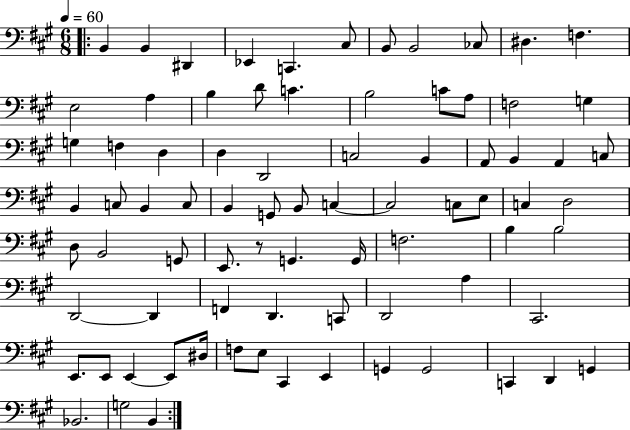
B2/q B2/q D#2/q Eb2/q C2/q. C#3/e B2/e B2/h Cb3/e D#3/q. F3/q. E3/h A3/q B3/q D4/e C4/q. B3/h C4/e A3/e F3/h G3/q G3/q F3/q D3/q D3/q D2/h C3/h B2/q A2/e B2/q A2/q C3/e B2/q C3/e B2/q C3/e B2/q G2/e B2/e C3/q C3/h C3/e E3/e C3/q D3/h D3/e B2/h G2/e E2/e. R/e G2/q. G2/s F3/h. B3/q B3/h D2/h D2/q F2/q D2/q. C2/e D2/h A3/q C#2/h. E2/e. E2/e E2/q E2/e D#3/s F3/e E3/e C#2/q E2/q G2/q G2/h C2/q D2/q G2/q Bb2/h. G3/h B2/q